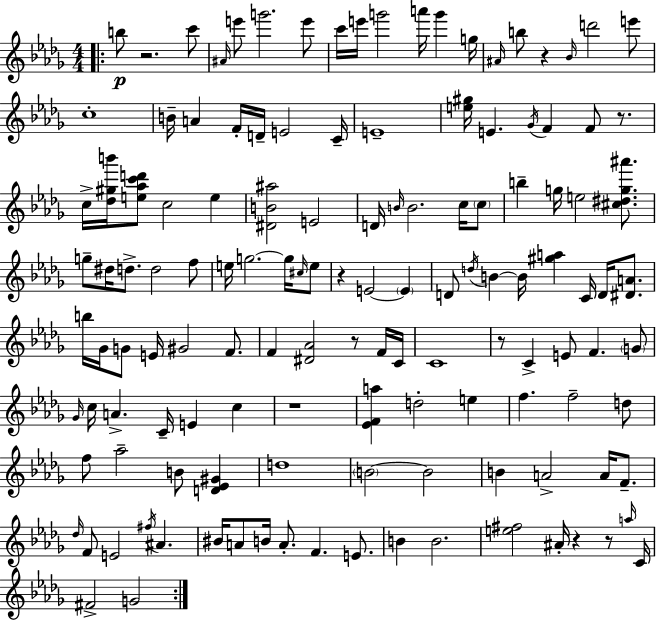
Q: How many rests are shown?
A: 9